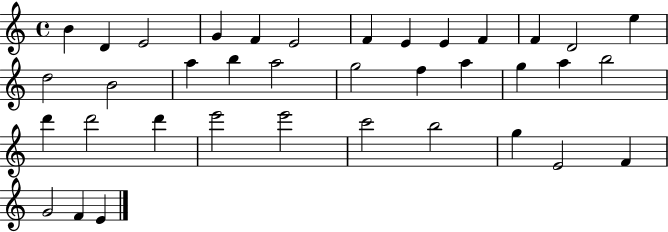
B4/q D4/q E4/h G4/q F4/q E4/h F4/q E4/q E4/q F4/q F4/q D4/h E5/q D5/h B4/h A5/q B5/q A5/h G5/h F5/q A5/q G5/q A5/q B5/h D6/q D6/h D6/q E6/h E6/h C6/h B5/h G5/q E4/h F4/q G4/h F4/q E4/q